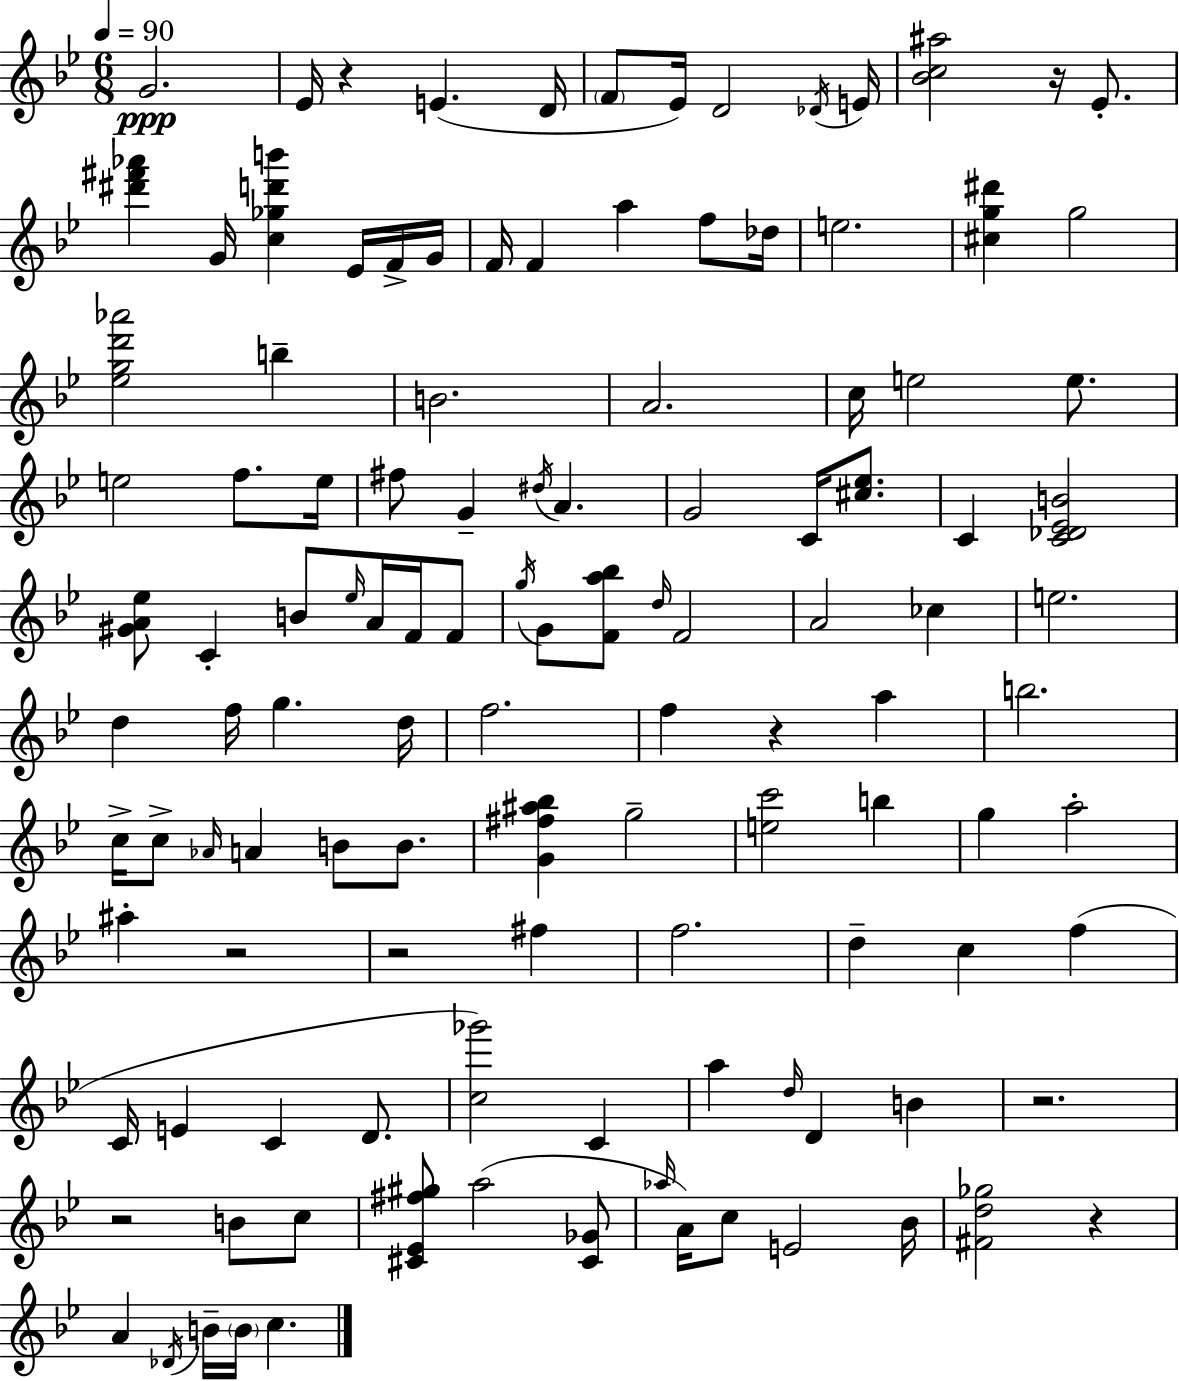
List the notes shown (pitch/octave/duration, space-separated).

G4/h. Eb4/s R/q E4/q. D4/s F4/e Eb4/s D4/h {Db4/s} E4/s [Bb4,C5,A#5]/h R/s Eb4/e. [D#6,F#6,Ab6]/q G4/s [C5,Gb5,D6,B6]/q Eb4/s F4/s G4/s F4/s F4/q A5/q F5/e Db5/s E5/h. [C#5,G5,D#6]/q G5/h [Eb5,G5,D6,Ab6]/h B5/q B4/h. A4/h. C5/s E5/h E5/e. E5/h F5/e. E5/s F#5/e G4/q {D#5/s} A4/q. G4/h C4/s [C#5,Eb5]/e. C4/q [C4,Db4,Eb4,B4]/h [G#4,A4,Eb5]/e C4/q B4/e {Eb5/s} A4/s F4/s F4/e {G5/s} G4/e [F4,A5,Bb5]/e {D5/s} F4/h A4/h Cb5/q E5/h. D5/q F5/s G5/q. D5/s F5/h. F5/q R/q A5/q B5/h. C5/s C5/e {Ab4/s} A4/q B4/e B4/e. [G4,F#5,A#5,Bb5]/q G5/h [E5,C6]/h B5/q G5/q A5/h A#5/q R/h R/h F#5/q F5/h. D5/q C5/q F5/q C4/s E4/q C4/q D4/e. [C5,Gb6]/h C4/q A5/q {D5/s} D4/q B4/q R/h. R/h B4/e C5/e [C#4,Eb4,F#5,G#5]/e A5/h [C#4,Gb4]/e {Ab5/s} A4/s C5/e E4/h Bb4/s [F#4,D5,Gb5]/h R/q A4/q {Db4/s} B4/s B4/s C5/q.